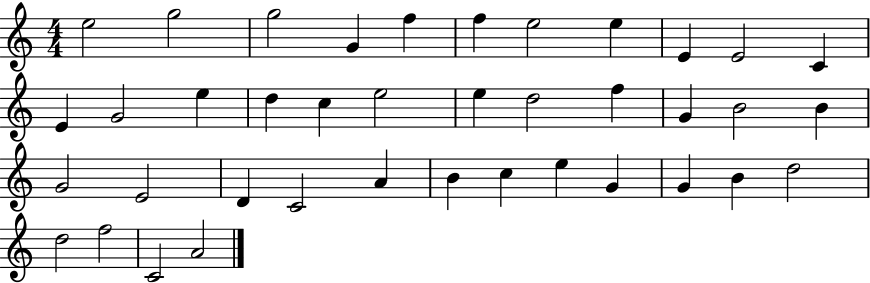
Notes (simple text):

E5/h G5/h G5/h G4/q F5/q F5/q E5/h E5/q E4/q E4/h C4/q E4/q G4/h E5/q D5/q C5/q E5/h E5/q D5/h F5/q G4/q B4/h B4/q G4/h E4/h D4/q C4/h A4/q B4/q C5/q E5/q G4/q G4/q B4/q D5/h D5/h F5/h C4/h A4/h